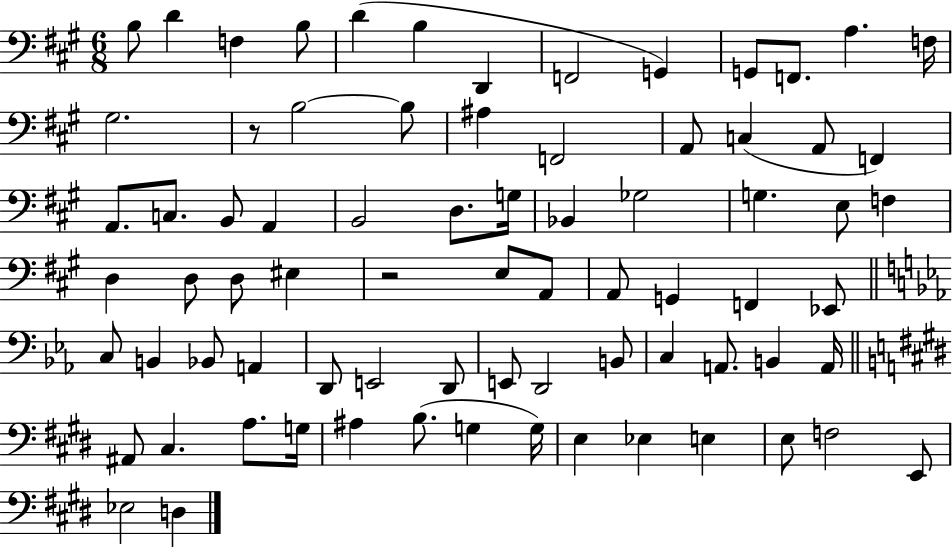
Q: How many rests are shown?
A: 2